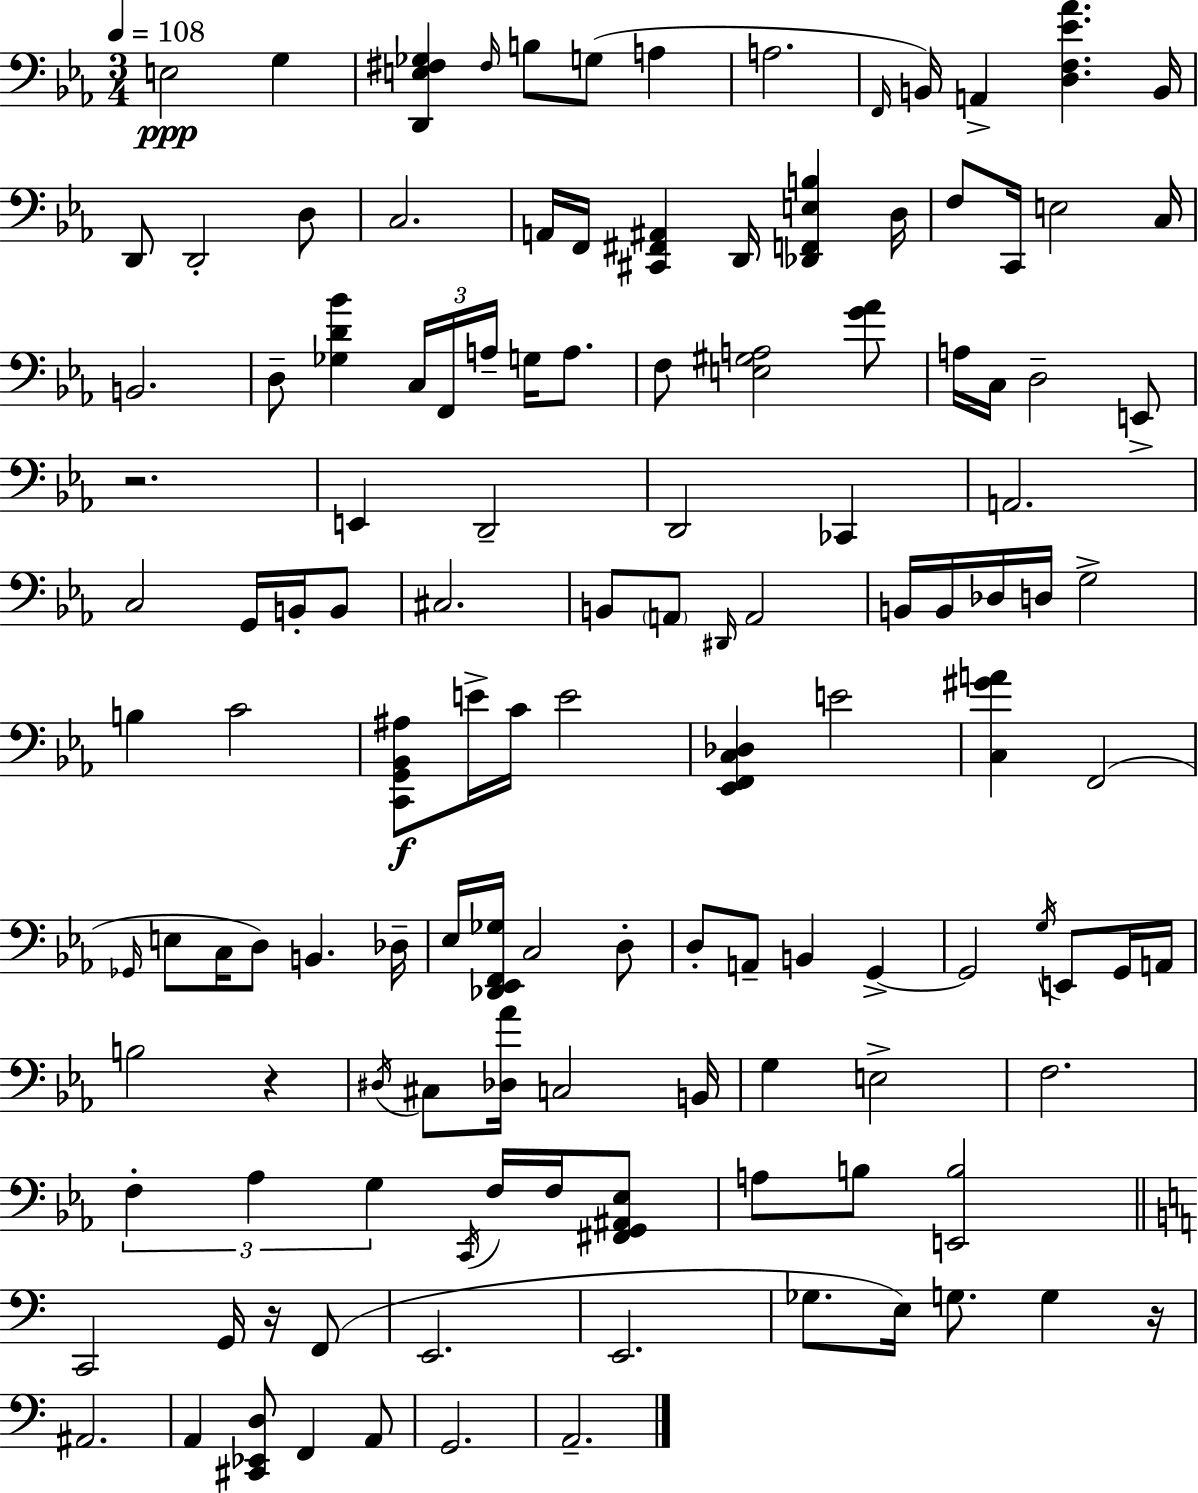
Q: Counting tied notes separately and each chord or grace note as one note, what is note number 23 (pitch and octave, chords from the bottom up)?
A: D3